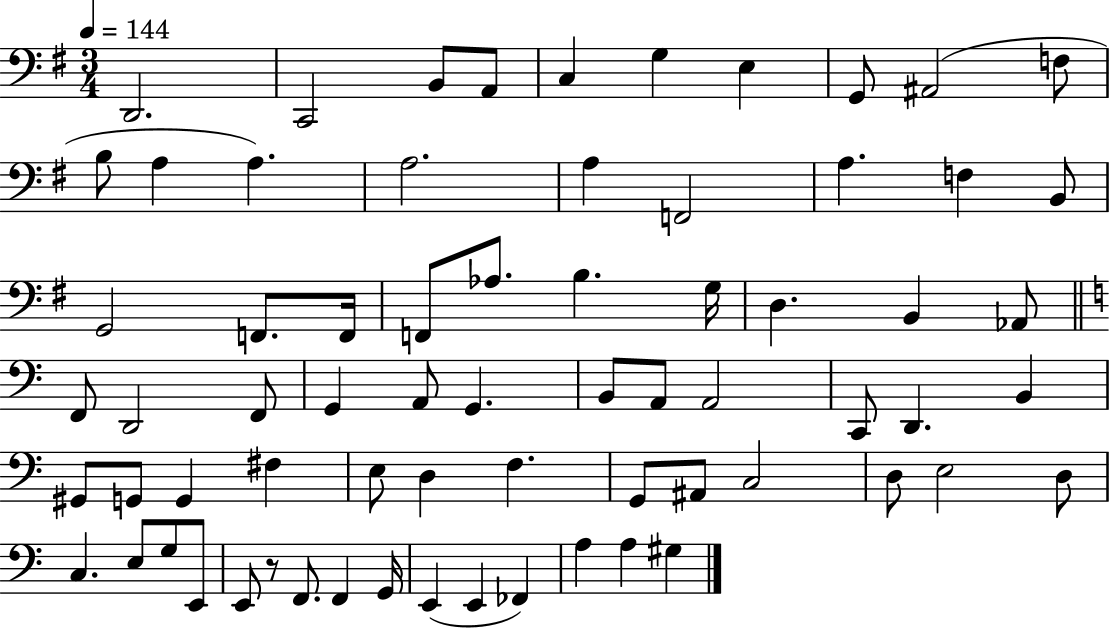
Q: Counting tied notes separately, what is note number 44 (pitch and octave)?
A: G2